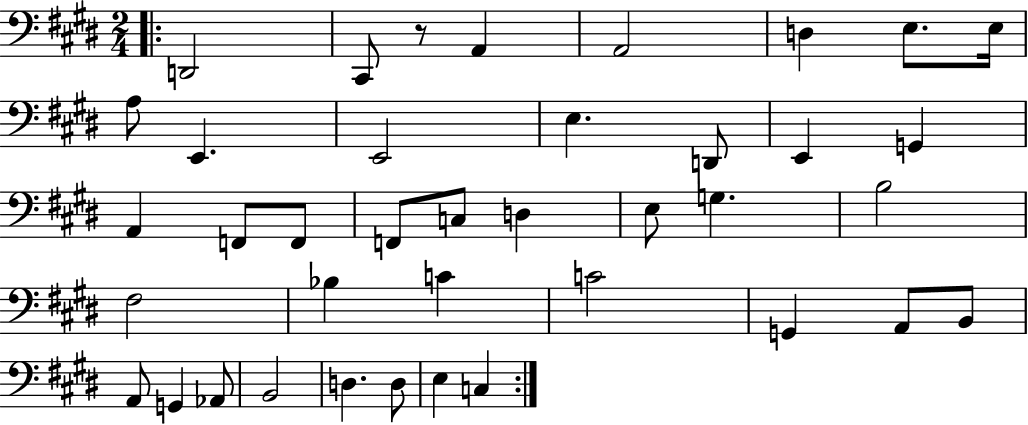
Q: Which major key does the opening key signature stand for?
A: E major